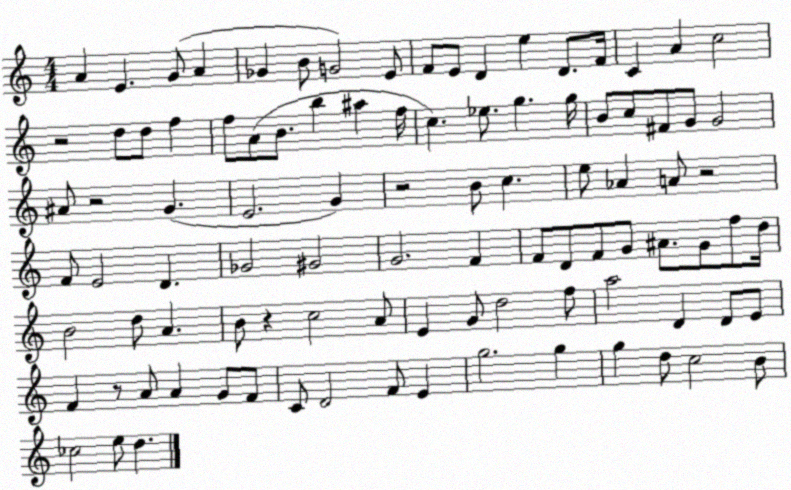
X:1
T:
M:4/4
L:1/8
K:C
A2 E3 (G A2 | _G2 B =G4) E | F E D2 e2 D3/2 F/2 | C2 A2 c4 |
z4 d d f2 | f (A B3/2 b2 ^a2 f/2 | c3) _e3/2 g3 g/2 | B c ^F G G4 |
^A z4 (G3 | E6 G2) | z4 B c3 | e _A2 =A z4 |
F E4 D3 | _G4 ^G4 | G6 F2 | F D F G ^A3/2 G f d/2 |
B4 d A3 | B z2 c4 A | E2 G d4 f | a4 D2 D E |
F2 z A A2 G F | C D4 F E2 | g6 g2 | g2 d c4 B |
_c4 e d3 |]